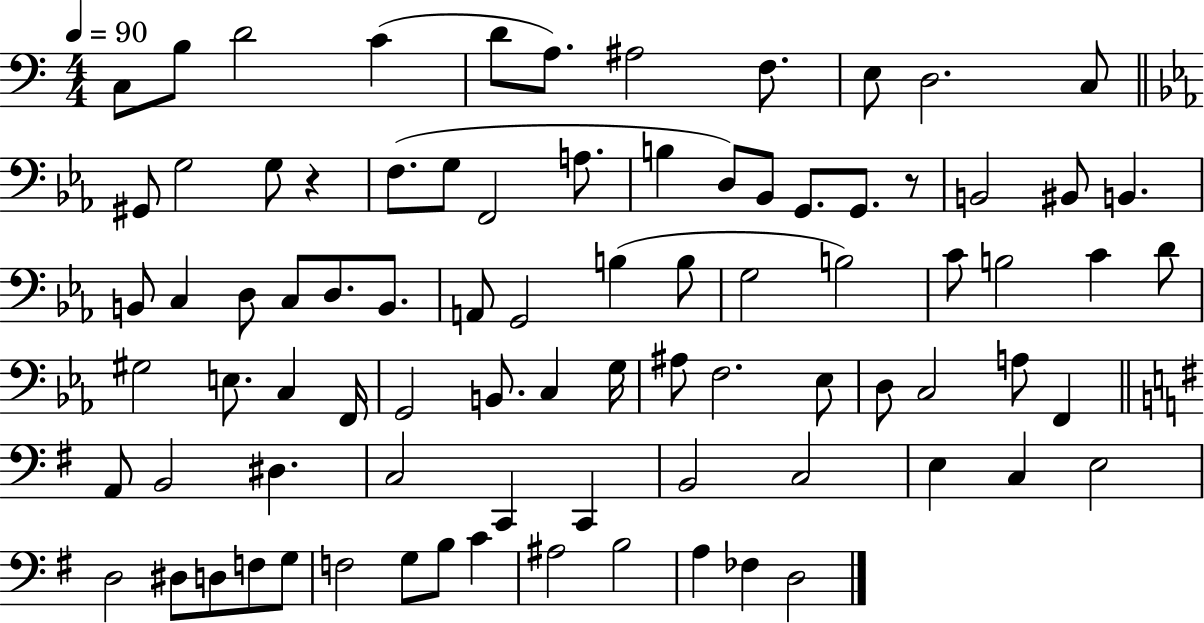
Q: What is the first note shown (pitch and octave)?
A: C3